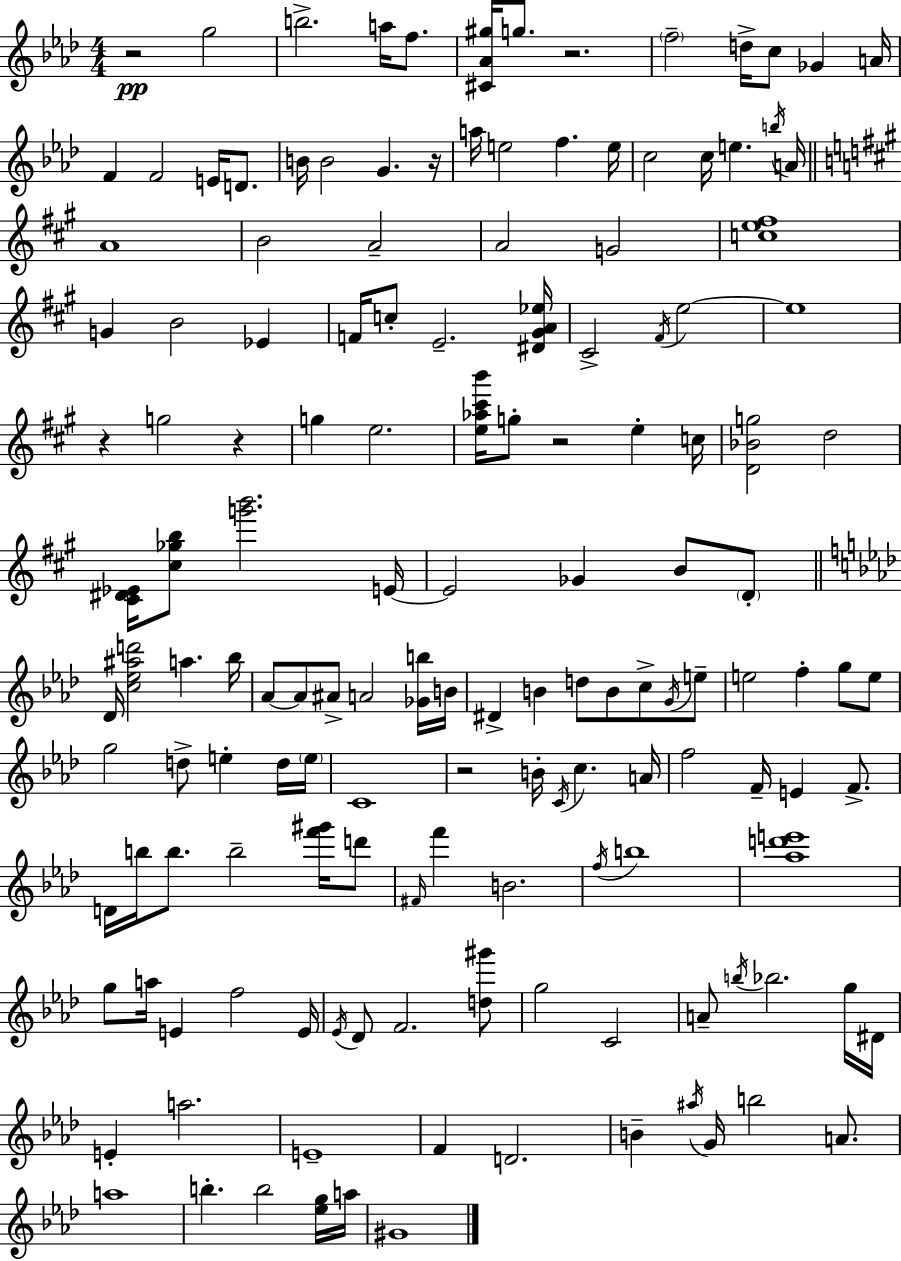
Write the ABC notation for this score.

X:1
T:
M:4/4
L:1/8
K:Ab
!pp!z4 g4 | !accent!=b6 =a/2 f3/2 | [^CA^g]/2 =g3/2 z6 | !tenuto!f4 !accent!=d/2 c _G2 =A/2 |
F2 F4 =E/2 =D3/2 | =B/2 =B4 G3 z/2 | =a/2 =e4 f3 =e/2 | c4 c/2 =e3 {/=b/2} =A/2 ||
K:A
A8 | B4 !tenuto!A4 | A4 =G4 | [=cef]8 |
=G2 B4 _E2 | =F/2 .=c !tenuto!E6 [^DGA_e]/2 | !accent!C4 {/F/2} e4- | e8 |
z2 =g4 z2 | =g2 e6 | [e_ac'b']/2 .=g z4 .e2 =c/2 | [D_B=g]4 d4 |
[C^D_E]/2 [c_gb] [=g'b']6 =E/2- | E4 _G2 B .D ||
K:Fm
D/2 [ce^a=d']4 =a3 b/2 | A- A !accent!^A =A4 [_G=b]/2 =B/2 | !accent!^D2 =B2 =d =B !accent!c {/G/2} !tenuto!=e | =e4 .f2 g =e |
g4 !accent!=d .=e2 =d/2 =e/2 | C8 | z4 .=B/2 {/C/2} c3 =A/2 | f4 !tenuto!F/2 =E2 !accent!F3/2 |
=D/2 =b/2 =b3/2 !tenuto!=b4 [f'^g']/2 =d' | {^F/2} =f'2 =B6 | {/f/2} =b8 | [a=d'=e']8 |
g =a/2 =E2 f4 =E/2 | {/E/2} D F6 [=d^g'] | g4 C4 | !tenuto!=A {/=b/2} _b6 g/2 ^D/2 |
.=E2 =a6 | !tenuto!=E8 | F2 =D6 | !tenuto!=B2 {/^a/2} G/2 =b4 =A3/2 |
=a8 | .=b3 =b4 [eg]/2 =a/2 | ^G8 |]